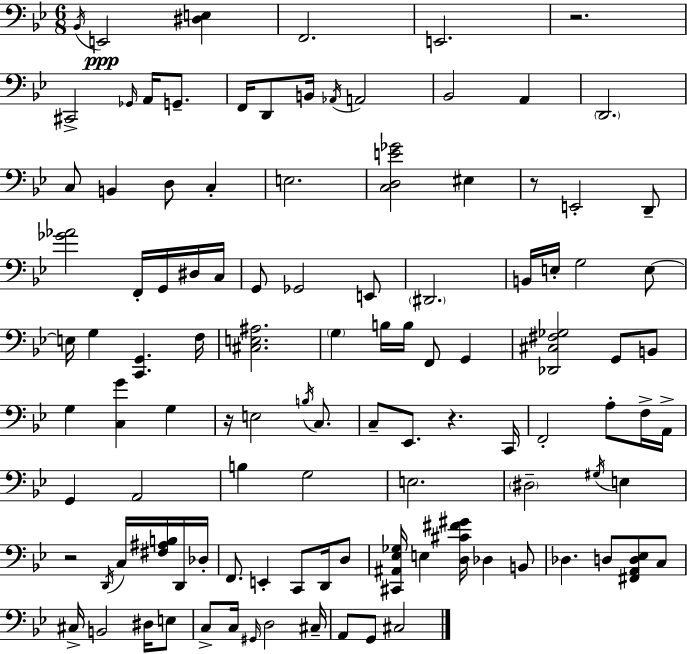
X:1
T:
M:6/8
L:1/8
K:Bb clef=bass
{/B,,/2} !ppp!=E,,4 [^D,=E,]2 | F,,6 | =E,,6 | z6 |
!accent!^C,,4 {_G,,/2} A,,/2 !tenuto!=G,,3/2 | F,,/2 D,, =B,,/2 {/_A,,/2} =A,,4 | B,,4 A,,2 | D,,6 |
C, =B,,2 D, .C,2 | =E,6 | [C,D,=E_G]4 ^E,2 | z .=E,,4 !tenuto!D,, |
[_G_A]4 .F,,/2 =G,,/2 ^D,/2 C,/2 | G,, _G,,4 =E,, | ^D,,6 | =B,,/2 .=E,/2 G,4 =E,- |
=E,/2 G,2 [C,,G,,]3 F,/2 | [^C,=E,^A,]6 | G,2 =B,/2 =B,/2 F,, G,,2 | [_D,,^C,^F,_G,]4 =G,, =B,, |
G,2 [C,G]2 G,2 | z/2 =E,4 {/=B,/2} C,3/2 | !tenuto!C, E,,3/2 z3 C,,/2 | .F,,4 .A, !accent!F,/2 !accent!A,,/2 |
G,,2 A,,4 | =B,2 G,4 | =E,6 | !tenuto!^D,4 {/^G,/2} =E,2 |
z4 {/D,,/2} C,/2 [^F,^A,=B,]/2 D,,/2 ._D,/2 | F,,3/2 .=E,,2 C,, D,,/2 D, | [^C,,^A,,E,_G,]/2 =E,2 [D,^C^F^G]/2 _D,2 =B,, | _D,3 =D, [^F,,A,,=D,E,] C, |
!accent!^C,/2 =B,,4 ^D,/2 =E, | !accent!C, C,/2 {^G,,/2} D,4 !tenuto!^C,/2 | A,, G,, ^C,4 |]